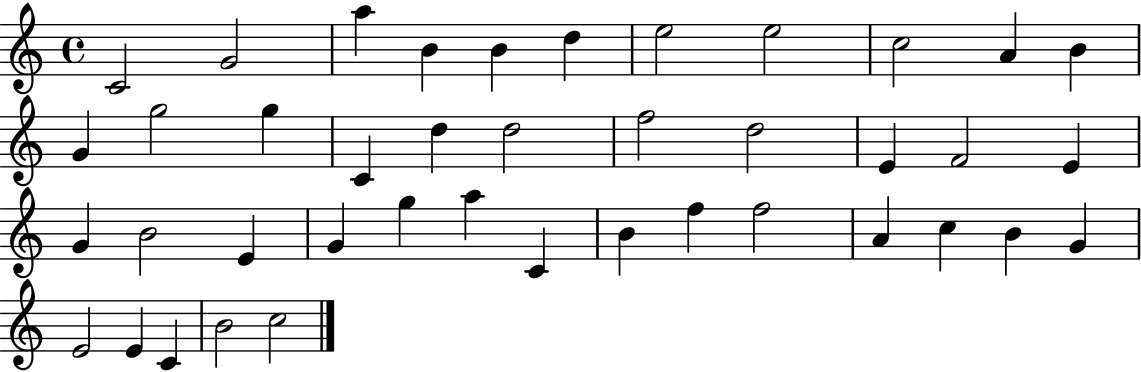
{
  \clef treble
  \time 4/4
  \defaultTimeSignature
  \key c \major
  c'2 g'2 | a''4 b'4 b'4 d''4 | e''2 e''2 | c''2 a'4 b'4 | \break g'4 g''2 g''4 | c'4 d''4 d''2 | f''2 d''2 | e'4 f'2 e'4 | \break g'4 b'2 e'4 | g'4 g''4 a''4 c'4 | b'4 f''4 f''2 | a'4 c''4 b'4 g'4 | \break e'2 e'4 c'4 | b'2 c''2 | \bar "|."
}